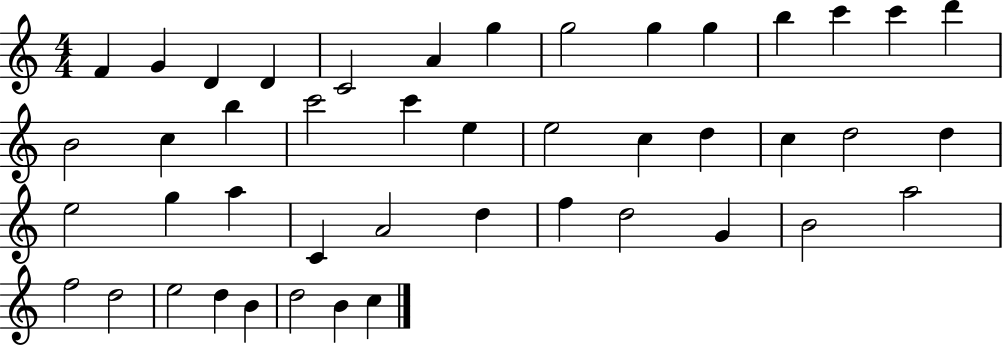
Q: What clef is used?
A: treble